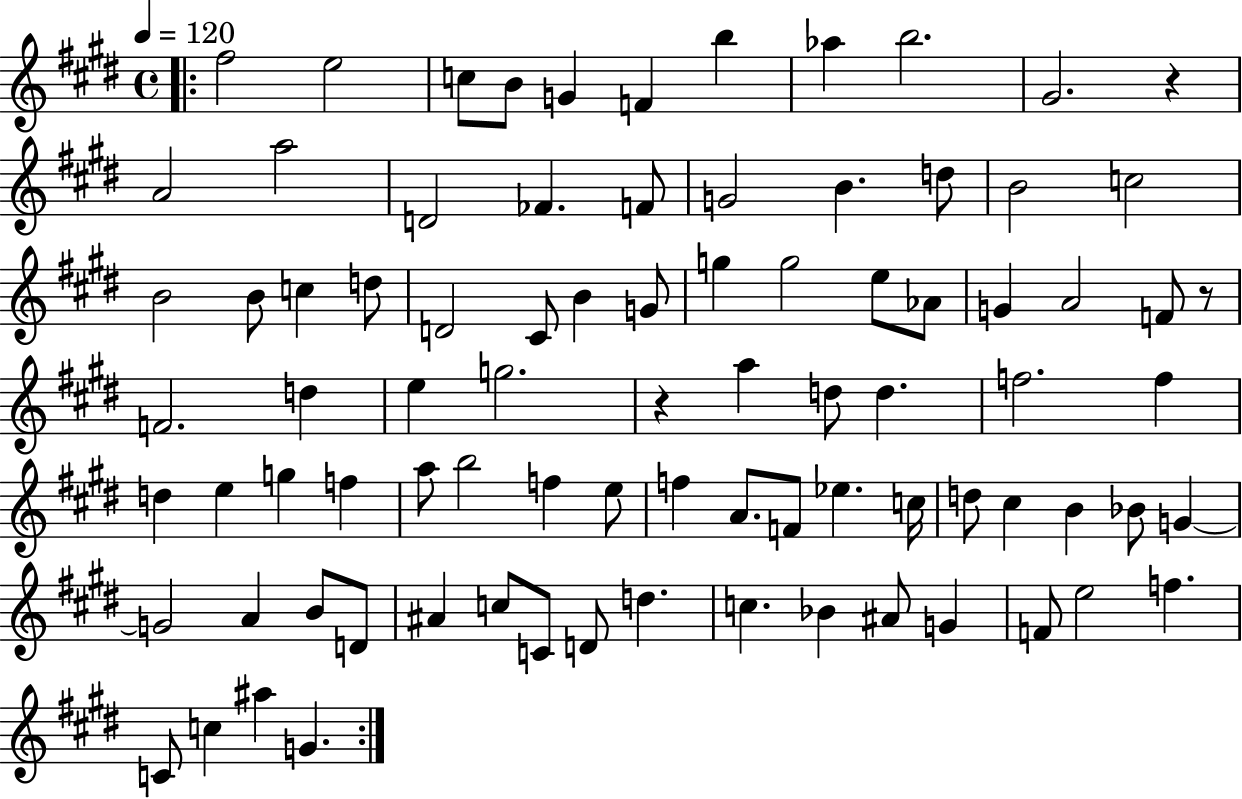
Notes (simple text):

F#5/h E5/h C5/e B4/e G4/q F4/q B5/q Ab5/q B5/h. G#4/h. R/q A4/h A5/h D4/h Fb4/q. F4/e G4/h B4/q. D5/e B4/h C5/h B4/h B4/e C5/q D5/e D4/h C#4/e B4/q G4/e G5/q G5/h E5/e Ab4/e G4/q A4/h F4/e R/e F4/h. D5/q E5/q G5/h. R/q A5/q D5/e D5/q. F5/h. F5/q D5/q E5/q G5/q F5/q A5/e B5/h F5/q E5/e F5/q A4/e. F4/e Eb5/q. C5/s D5/e C#5/q B4/q Bb4/e G4/q G4/h A4/q B4/e D4/e A#4/q C5/e C4/e D4/e D5/q. C5/q. Bb4/q A#4/e G4/q F4/e E5/h F5/q. C4/e C5/q A#5/q G4/q.